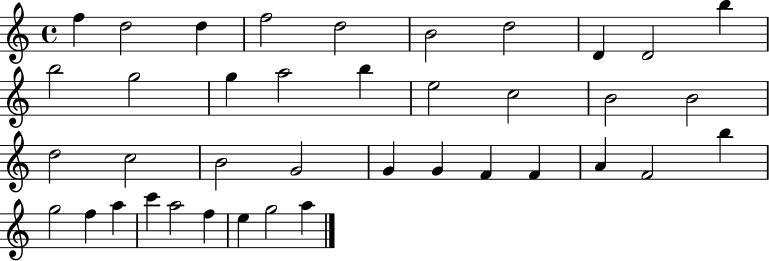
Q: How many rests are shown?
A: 0